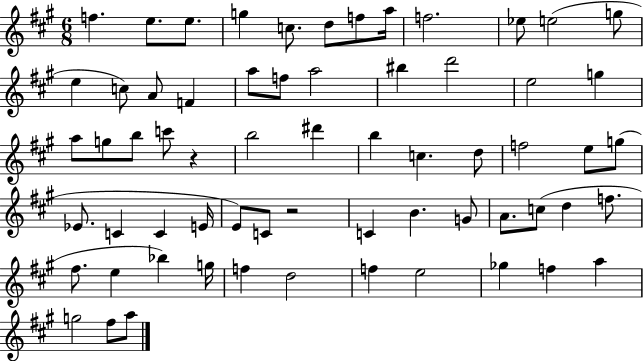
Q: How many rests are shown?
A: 2